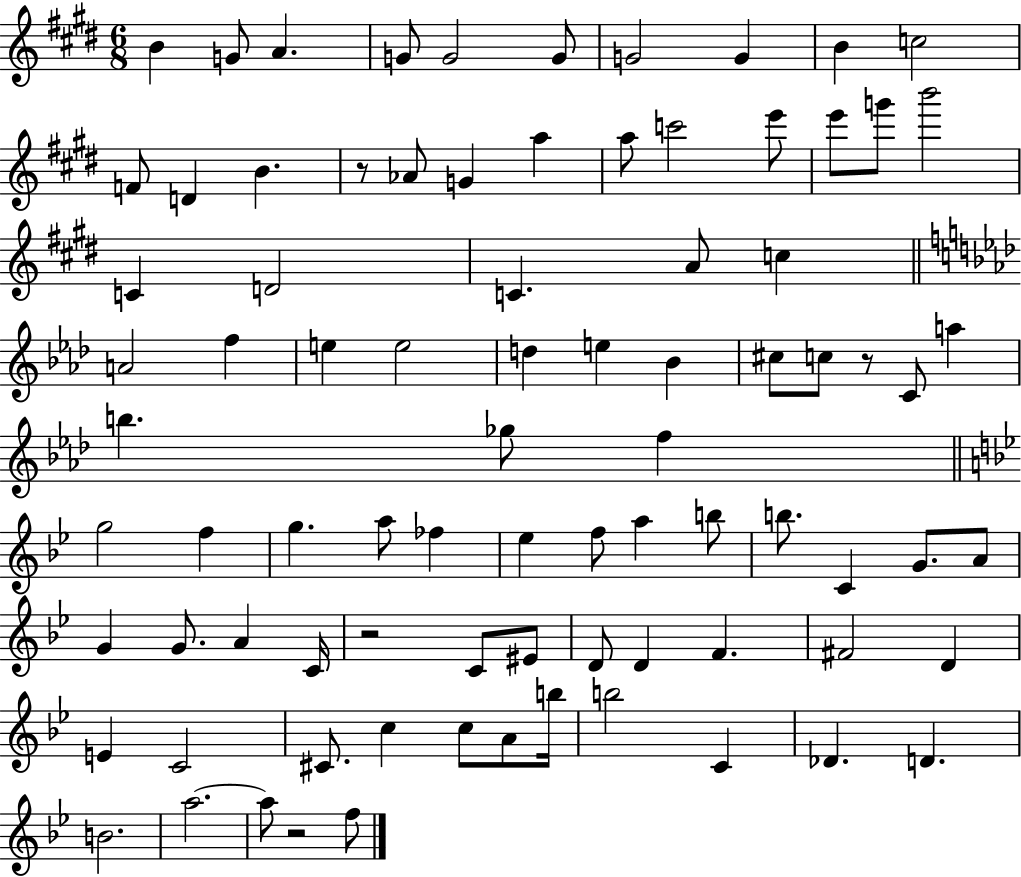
{
  \clef treble
  \numericTimeSignature
  \time 6/8
  \key e \major
  b'4 g'8 a'4. | g'8 g'2 g'8 | g'2 g'4 | b'4 c''2 | \break f'8 d'4 b'4. | r8 aes'8 g'4 a''4 | a''8 c'''2 e'''8 | e'''8 g'''8 b'''2 | \break c'4 d'2 | c'4. a'8 c''4 | \bar "||" \break \key aes \major a'2 f''4 | e''4 e''2 | d''4 e''4 bes'4 | cis''8 c''8 r8 c'8 a''4 | \break b''4. ges''8 f''4 | \bar "||" \break \key bes \major g''2 f''4 | g''4. a''8 fes''4 | ees''4 f''8 a''4 b''8 | b''8. c'4 g'8. a'8 | \break g'4 g'8. a'4 c'16 | r2 c'8 eis'8 | d'8 d'4 f'4. | fis'2 d'4 | \break e'4 c'2 | cis'8. c''4 c''8 a'8 b''16 | b''2 c'4 | des'4. d'4. | \break b'2. | a''2.~ | a''8 r2 f''8 | \bar "|."
}